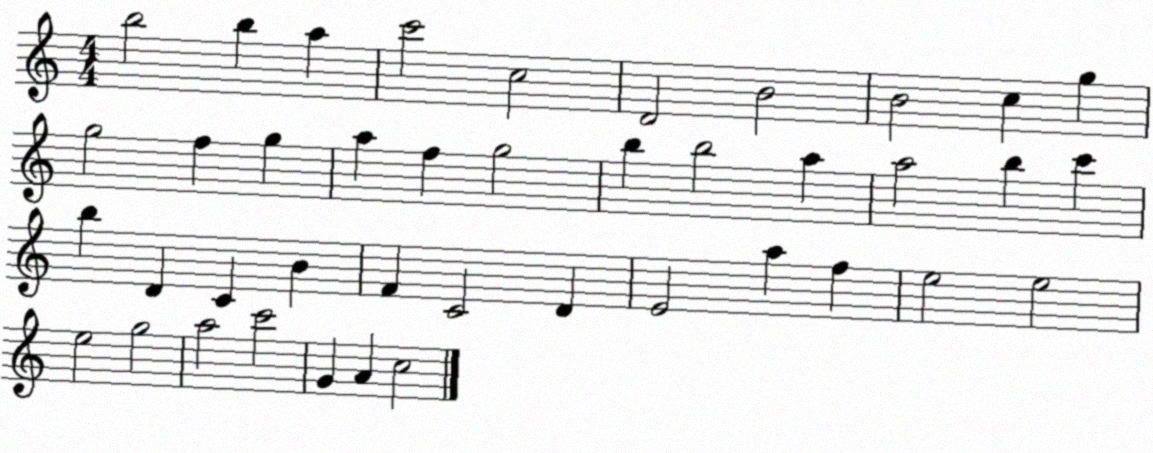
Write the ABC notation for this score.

X:1
T:
M:4/4
L:1/8
K:C
b4 b2 a2 | c'4 c4 | D4 B4 | B4 c2 g2 |
g4 f2 g2 | a2 f2 g4 | b2 b4 a2 | a4 b2 c'2 |
b2 D2 C2 B2 | F2 C4 D2 | E4 a2 f2 | e4 e4 |
e4 g4 | a4 c'4 | G2 A2 c4 |]